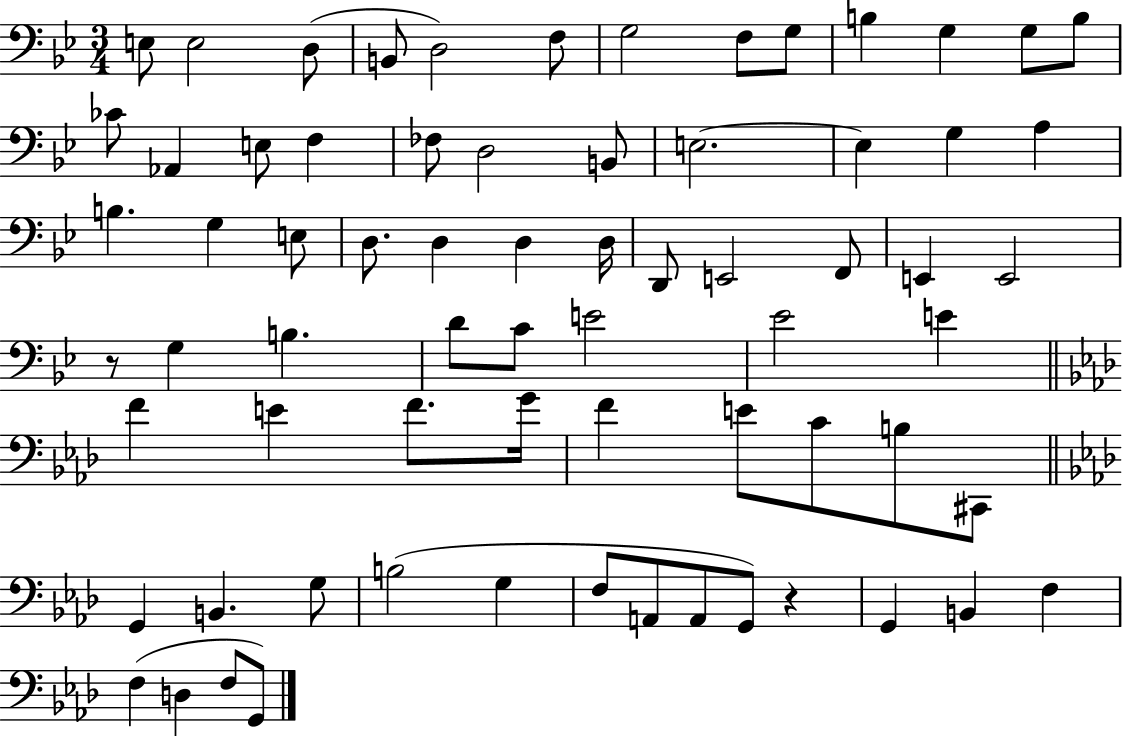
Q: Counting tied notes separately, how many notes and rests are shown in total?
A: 70